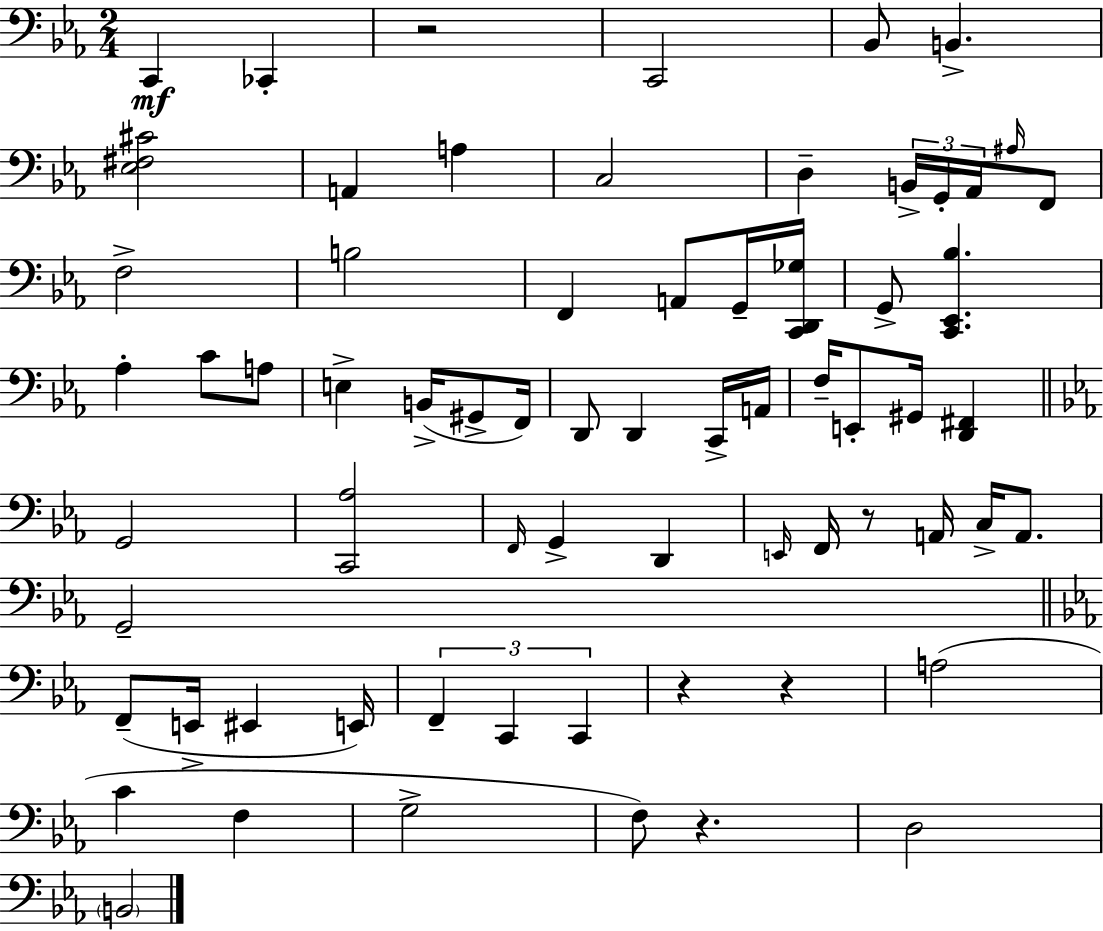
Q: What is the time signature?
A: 2/4